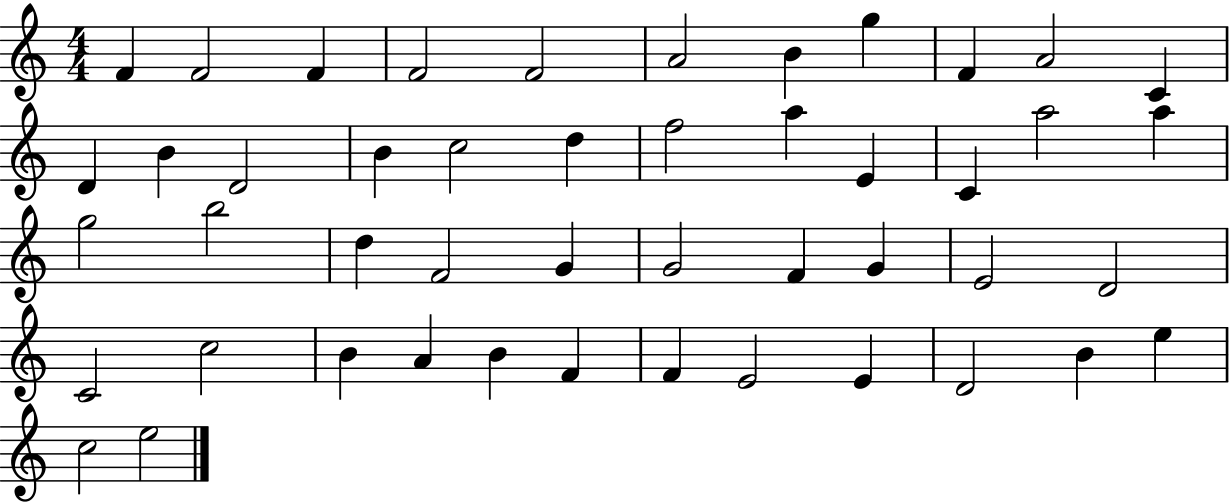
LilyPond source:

{
  \clef treble
  \numericTimeSignature
  \time 4/4
  \key c \major
  f'4 f'2 f'4 | f'2 f'2 | a'2 b'4 g''4 | f'4 a'2 c'4 | \break d'4 b'4 d'2 | b'4 c''2 d''4 | f''2 a''4 e'4 | c'4 a''2 a''4 | \break g''2 b''2 | d''4 f'2 g'4 | g'2 f'4 g'4 | e'2 d'2 | \break c'2 c''2 | b'4 a'4 b'4 f'4 | f'4 e'2 e'4 | d'2 b'4 e''4 | \break c''2 e''2 | \bar "|."
}